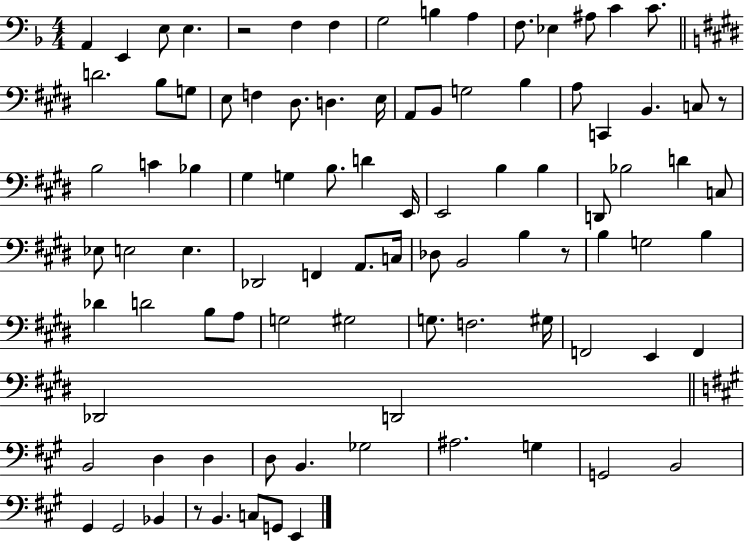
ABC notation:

X:1
T:
M:4/4
L:1/8
K:F clef=bass
A,,2 E,,2 E, E,3 | z4 F,2 F,2 | G,4 =B,2 A,2 | F,3/2 _E,2 ^A, C2 C3/2 ||
K:E clef=bass
=D6 B, =G, | E, =F,2 D,3/2 =D,3 E,/2 | A,, B,, =G,4 B,2 | A, =C,,2 B,,3 =C, z |
B,4 =C2 _B,2 | G,2 =G,2 B,3/2 =D2 E,,/2 | E,,4 B,2 B,2 | =D,, _B,4 =D2 =C, |
_E, =E,4 =E,3 | _D,,4 =F,,2 A,,3/2 =C,/2 | _D, B,,4 B,2 z | B,2 =G,4 B,2 |
_D2 =D4 B, A, | =G,4 ^G,4 | =G,3/2 =F,6 ^G,/2 | =F,,4 E,,2 =F,,2 |
_D,,4 =D,,4 ||
K:A clef=bass
B,,4 D,2 D,2 | D, B,,3 _G,4 | ^A,6 =G,2 | =G,,4 B,,4 |
G,,2 G,,4 _B,,2 | z B,,3 =C, =G,, E,,2 |]